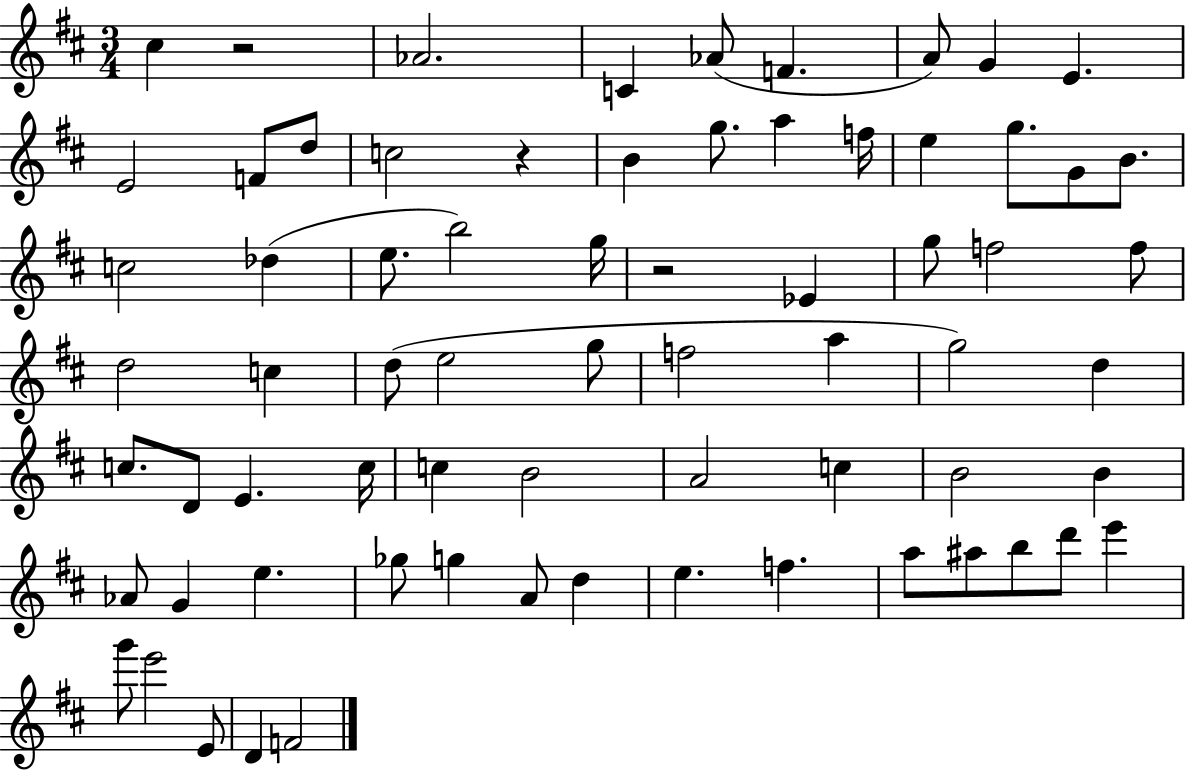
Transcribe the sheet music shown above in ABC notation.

X:1
T:
M:3/4
L:1/8
K:D
c2 z4 | _A6 | =C2 (_A =F3 | A) G2 E3 |
E4 =F d | =c4 z2 | B2 g3/2 a2 =f/2 | e2 g3/2 G B3/2 |
=c4 (_d2 | e3/2 b4) g/2 | z4 _E2 | g =f4 =f |
d4 =c2 | (d e4 g | =f4 a2 | g4) d2 |
=c3/2 D E3 =c/2 | =c2 B4 | A4 =c2 | B4 B2 |
_A G2 e3 | _g =g2 A d2 | e3 =f3 | a ^a b d' e'2 |
g' e'4 E | D2 =F4 |]